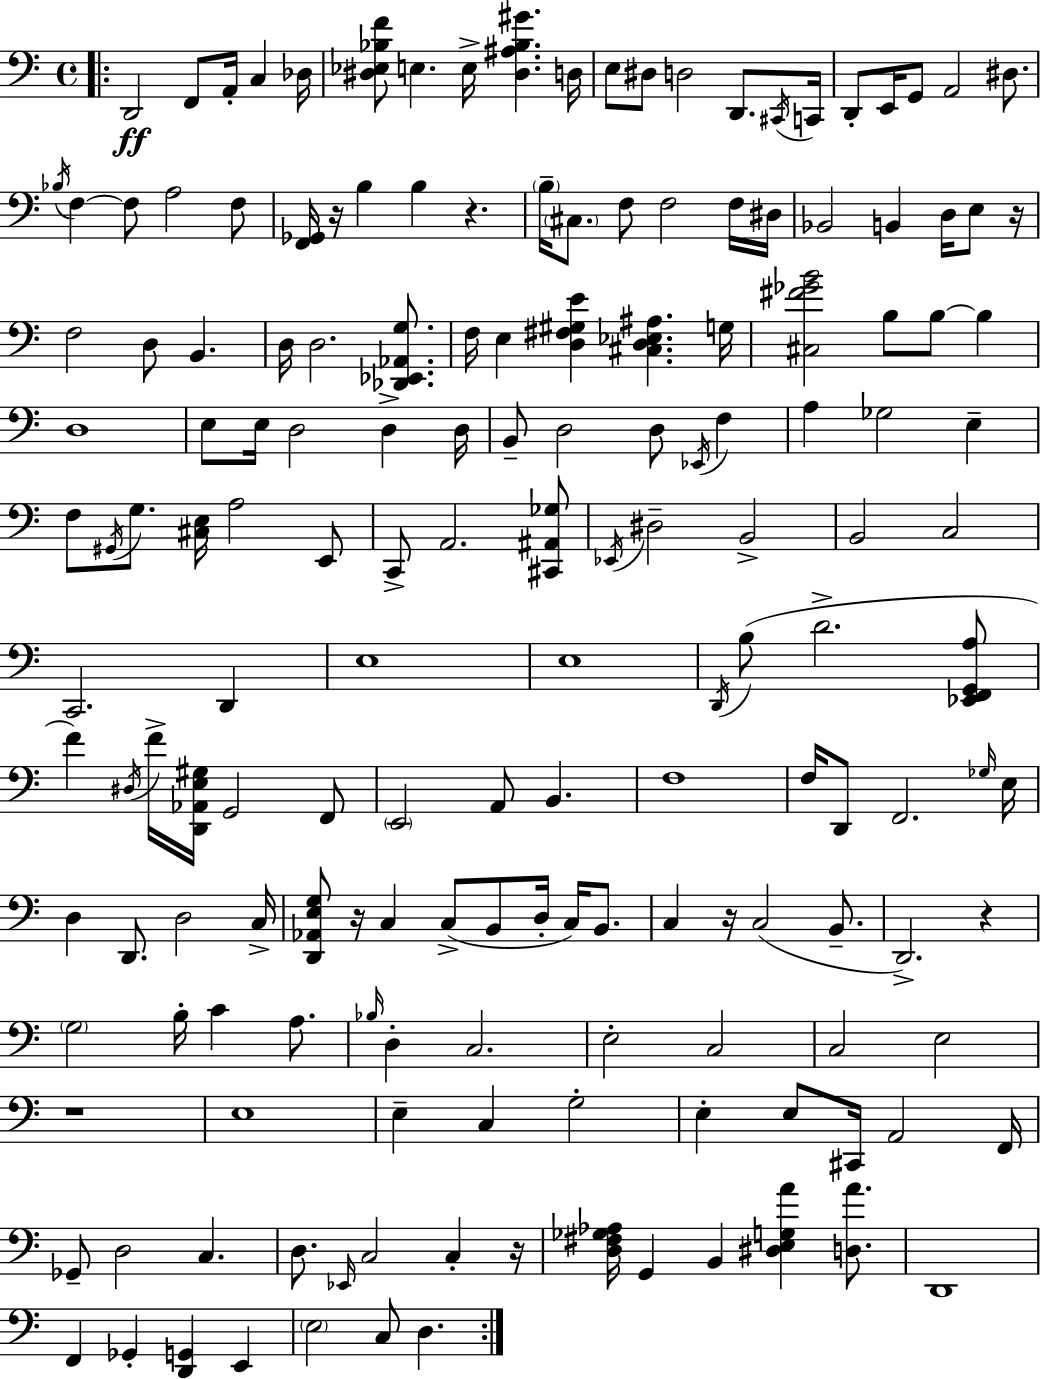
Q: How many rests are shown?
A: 8